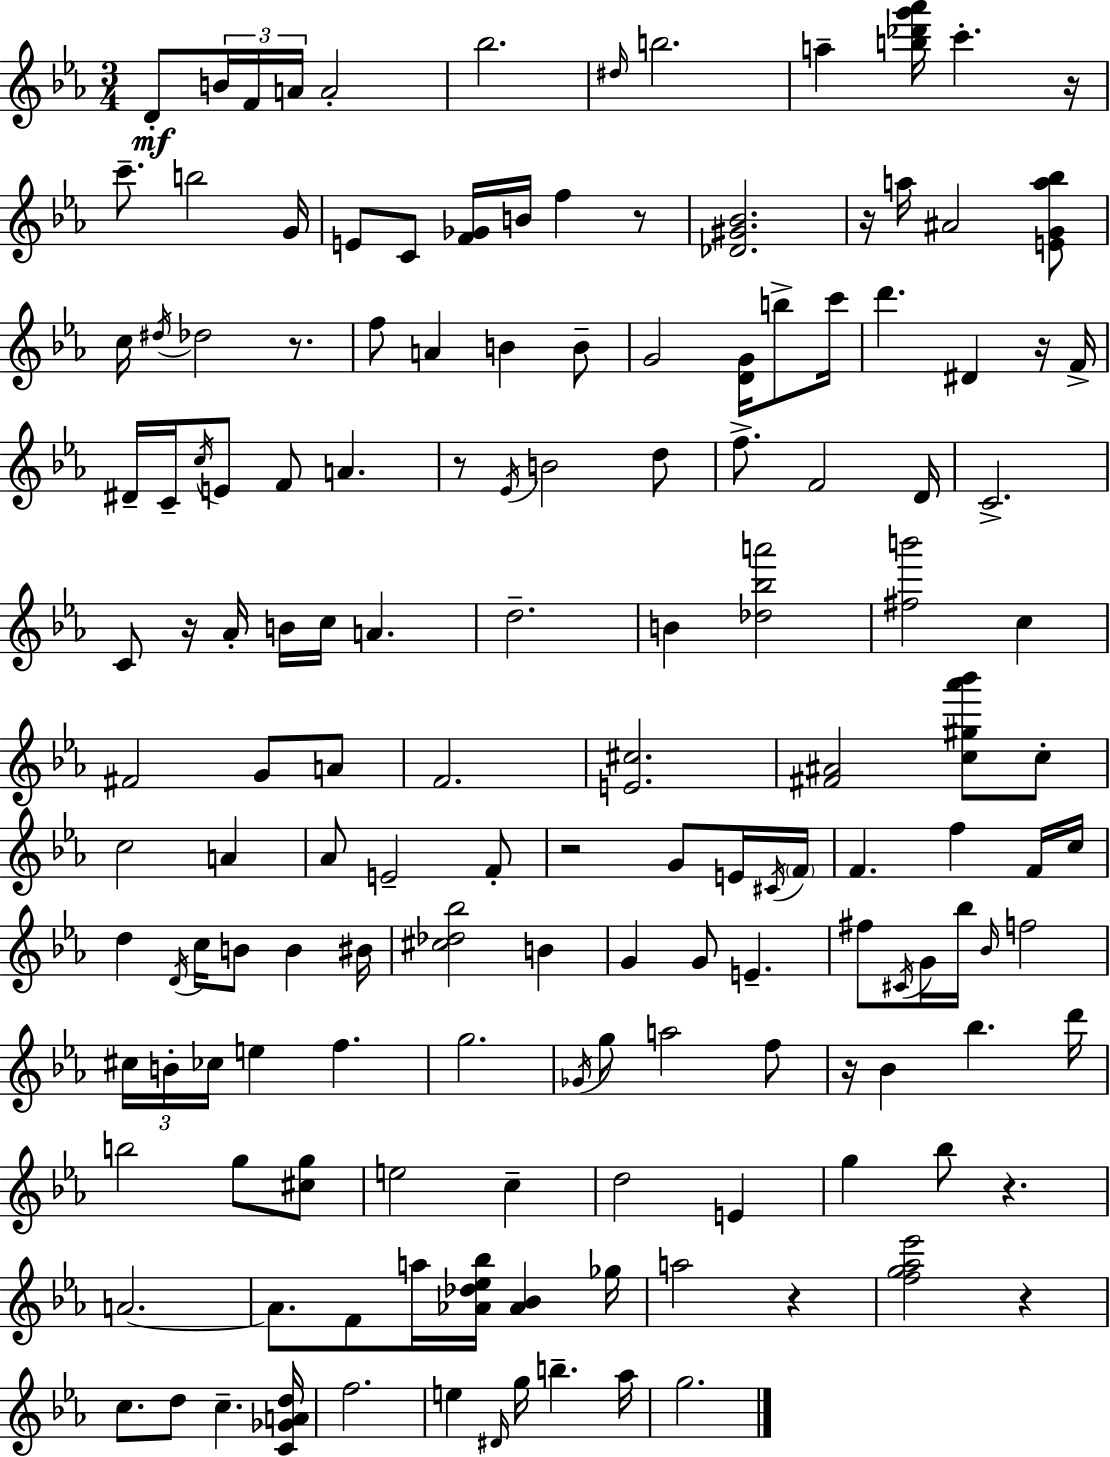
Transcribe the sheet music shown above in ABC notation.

X:1
T:
M:3/4
L:1/8
K:Cm
!mf!.D (3=B/2 F/2 =A/2 .=A4 | b6 | {^d/2} =b6 | !tenuto!=a2 [=b_d'g'_a']/2 .c'3 z/2 |
!tenuto!c'3/2 =b4 G/2 | =E C [F_G]/2 =B/2 f2 z | [_D^GB]6 | z/2 =a/2 ^A4 [=EG=ab] |
c/2 {/^d/2} _d4 z3/2 | f =A2 =B2 !tenuto!=B | G4 [DG]/2 !accent!=b c'/2 | d'3 ^D2 z/2 !accent!F/2 |
!tenuto!^D/2 !tenuto!C/2 {/c/2} =E F =A3 | z {/E/2} =B4 d | !accent!f3/2 F4 D/2 | !accent!C6 |
C z/2 .A/2 =B/2 c/2 =A3 | !tenuto!d6 | =B2 [_d_b=a']4 | [^f=b']4 c2 |
^F4 G =A | F6 | [=E^c]6 | [^F^A]4 [c^g_a'b'] .c |
c4 =A2 | A !tenuto!=E4 .F | z4 G =E/2 {/^C/2} F/2 | F3 f2 F/2 c/2 |
d2 {/D/2} c/2 =B =B2 ^B/2 | [^c_db]4 =B2 | G2 G !tenuto!=E3 | ^f {/^C/2} G/2 b/2 {B/2} =f4 |
(3^c/2 .=B/2 _c/2 =e2 f3 | g6 | {/_G/2} =g =a4 f | z/2 B2 b3 d'/2 |
=b4 g [^cg] | =e4 !tenuto!c2 | d4 =E2 | g2 b z3 |
=A6- | =A3/2 F =a/2 [_A_deb]/2 [_AB]2 _g/2 | =a4 z2 | [fgae']4 z2 |
c3/2 d !tenuto!c3 [C_G=Ad]/2 | f6 | =e2 {^D/2} g/2 !tenuto!=b3 a/2 | g6 |]